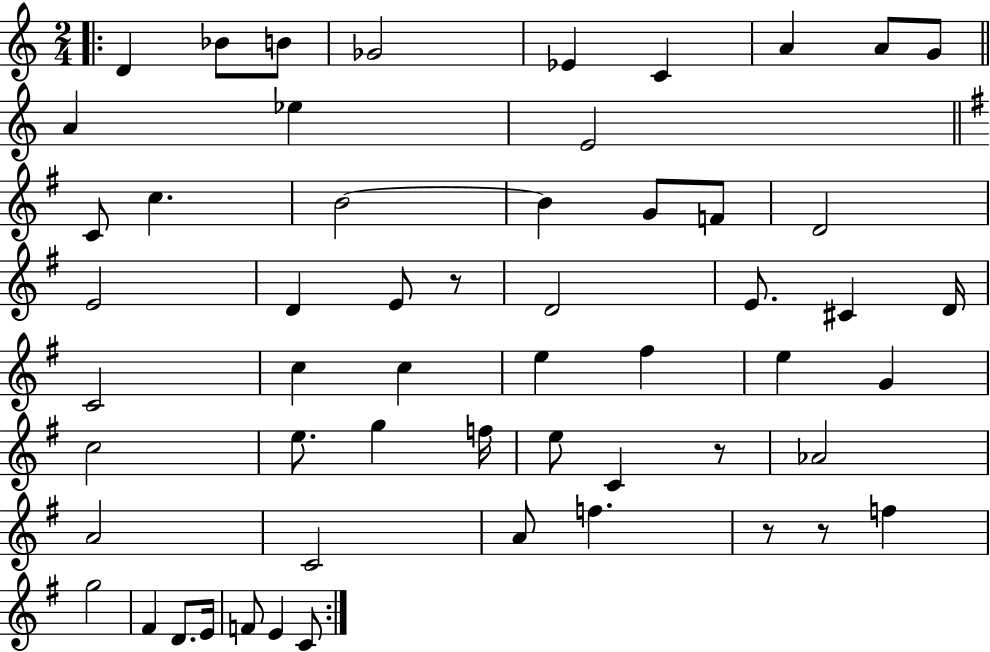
D4/q Bb4/e B4/e Gb4/h Eb4/q C4/q A4/q A4/e G4/e A4/q Eb5/q E4/h C4/e C5/q. B4/h B4/q G4/e F4/e D4/h E4/h D4/q E4/e R/e D4/h E4/e. C#4/q D4/s C4/h C5/q C5/q E5/q F#5/q E5/q G4/q C5/h E5/e. G5/q F5/s E5/e C4/q R/e Ab4/h A4/h C4/h A4/e F5/q. R/e R/e F5/q G5/h F#4/q D4/e. E4/s F4/e E4/q C4/e